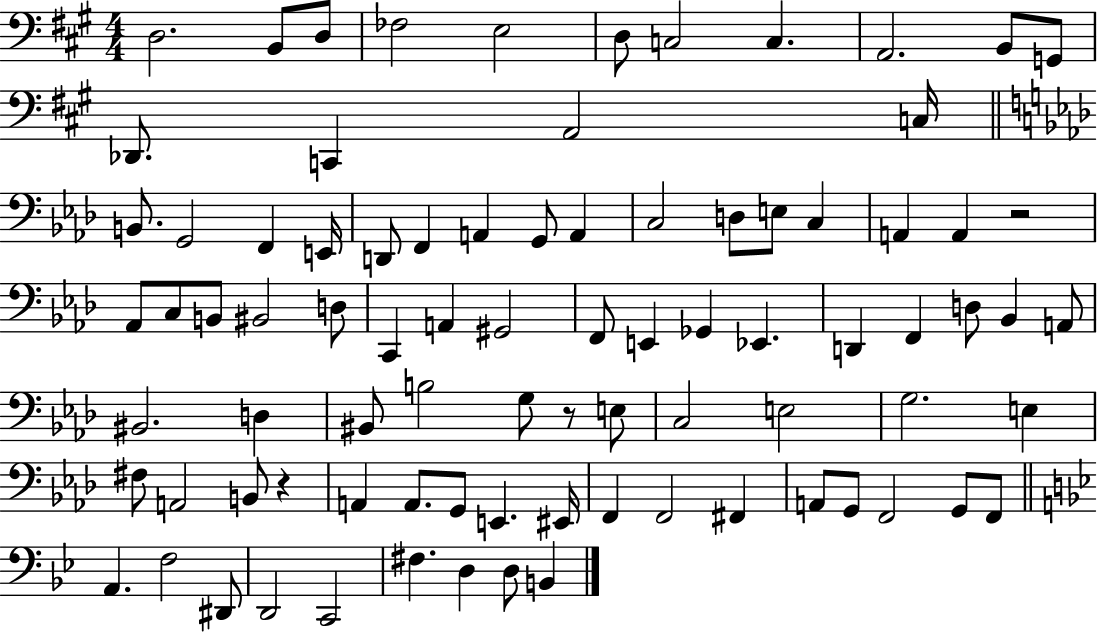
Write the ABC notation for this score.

X:1
T:
M:4/4
L:1/8
K:A clef=bass
D,6 B,, D, | _F,4 E,4 | D, =C,4 =C,3 | A,,6 B,, =G,, |
_D,,3/2 =C,,2 A,,4 =C,/2 ||
K:Ab clef=bass
=B,,3/2 G,,4 F,,2 =E,,/2 | =D,, F,,2 =A,,2 G,, =A,,2 | C,4 =D, =E, C,2 | =A,,2 =A,,2 z4 |
A,, C, =B,, ^B,,4 =D, | C,,2 =A,,2 ^G,,4 | F,, =E,,2 _G,,2 _E,,3 | =D,,2 F,,2 =D, B,,2 =A,, |
^B,,6 =D,2 | ^B,, =B,4 G, z =E, | C,4 =E,4 | G,6 =E,2 |
^F, =A,,4 =B,, z2 | =A,,2 =A,,3/2 G,, =E,,3 ^E,,/2 | F,,2 F,,4 ^F,,2 | =A,, G,, F,,4 G,, F,, ||
K:Bb clef=bass
A,,3 F,4 ^D,, | D,,4 C,,4 | ^F,3 D,2 D, =B,,2 |]